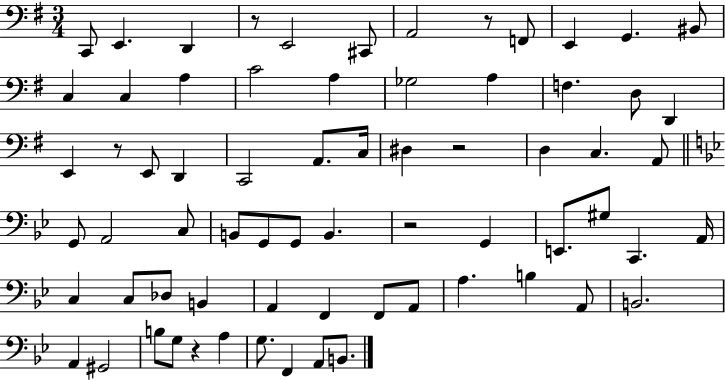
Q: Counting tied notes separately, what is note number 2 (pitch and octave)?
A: E2